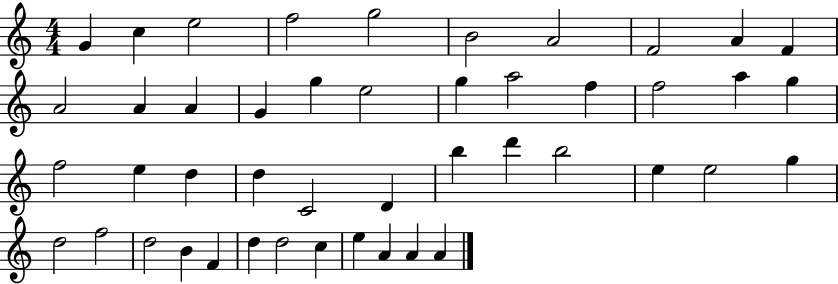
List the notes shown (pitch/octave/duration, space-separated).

G4/q C5/q E5/h F5/h G5/h B4/h A4/h F4/h A4/q F4/q A4/h A4/q A4/q G4/q G5/q E5/h G5/q A5/h F5/q F5/h A5/q G5/q F5/h E5/q D5/q D5/q C4/h D4/q B5/q D6/q B5/h E5/q E5/h G5/q D5/h F5/h D5/h B4/q F4/q D5/q D5/h C5/q E5/q A4/q A4/q A4/q